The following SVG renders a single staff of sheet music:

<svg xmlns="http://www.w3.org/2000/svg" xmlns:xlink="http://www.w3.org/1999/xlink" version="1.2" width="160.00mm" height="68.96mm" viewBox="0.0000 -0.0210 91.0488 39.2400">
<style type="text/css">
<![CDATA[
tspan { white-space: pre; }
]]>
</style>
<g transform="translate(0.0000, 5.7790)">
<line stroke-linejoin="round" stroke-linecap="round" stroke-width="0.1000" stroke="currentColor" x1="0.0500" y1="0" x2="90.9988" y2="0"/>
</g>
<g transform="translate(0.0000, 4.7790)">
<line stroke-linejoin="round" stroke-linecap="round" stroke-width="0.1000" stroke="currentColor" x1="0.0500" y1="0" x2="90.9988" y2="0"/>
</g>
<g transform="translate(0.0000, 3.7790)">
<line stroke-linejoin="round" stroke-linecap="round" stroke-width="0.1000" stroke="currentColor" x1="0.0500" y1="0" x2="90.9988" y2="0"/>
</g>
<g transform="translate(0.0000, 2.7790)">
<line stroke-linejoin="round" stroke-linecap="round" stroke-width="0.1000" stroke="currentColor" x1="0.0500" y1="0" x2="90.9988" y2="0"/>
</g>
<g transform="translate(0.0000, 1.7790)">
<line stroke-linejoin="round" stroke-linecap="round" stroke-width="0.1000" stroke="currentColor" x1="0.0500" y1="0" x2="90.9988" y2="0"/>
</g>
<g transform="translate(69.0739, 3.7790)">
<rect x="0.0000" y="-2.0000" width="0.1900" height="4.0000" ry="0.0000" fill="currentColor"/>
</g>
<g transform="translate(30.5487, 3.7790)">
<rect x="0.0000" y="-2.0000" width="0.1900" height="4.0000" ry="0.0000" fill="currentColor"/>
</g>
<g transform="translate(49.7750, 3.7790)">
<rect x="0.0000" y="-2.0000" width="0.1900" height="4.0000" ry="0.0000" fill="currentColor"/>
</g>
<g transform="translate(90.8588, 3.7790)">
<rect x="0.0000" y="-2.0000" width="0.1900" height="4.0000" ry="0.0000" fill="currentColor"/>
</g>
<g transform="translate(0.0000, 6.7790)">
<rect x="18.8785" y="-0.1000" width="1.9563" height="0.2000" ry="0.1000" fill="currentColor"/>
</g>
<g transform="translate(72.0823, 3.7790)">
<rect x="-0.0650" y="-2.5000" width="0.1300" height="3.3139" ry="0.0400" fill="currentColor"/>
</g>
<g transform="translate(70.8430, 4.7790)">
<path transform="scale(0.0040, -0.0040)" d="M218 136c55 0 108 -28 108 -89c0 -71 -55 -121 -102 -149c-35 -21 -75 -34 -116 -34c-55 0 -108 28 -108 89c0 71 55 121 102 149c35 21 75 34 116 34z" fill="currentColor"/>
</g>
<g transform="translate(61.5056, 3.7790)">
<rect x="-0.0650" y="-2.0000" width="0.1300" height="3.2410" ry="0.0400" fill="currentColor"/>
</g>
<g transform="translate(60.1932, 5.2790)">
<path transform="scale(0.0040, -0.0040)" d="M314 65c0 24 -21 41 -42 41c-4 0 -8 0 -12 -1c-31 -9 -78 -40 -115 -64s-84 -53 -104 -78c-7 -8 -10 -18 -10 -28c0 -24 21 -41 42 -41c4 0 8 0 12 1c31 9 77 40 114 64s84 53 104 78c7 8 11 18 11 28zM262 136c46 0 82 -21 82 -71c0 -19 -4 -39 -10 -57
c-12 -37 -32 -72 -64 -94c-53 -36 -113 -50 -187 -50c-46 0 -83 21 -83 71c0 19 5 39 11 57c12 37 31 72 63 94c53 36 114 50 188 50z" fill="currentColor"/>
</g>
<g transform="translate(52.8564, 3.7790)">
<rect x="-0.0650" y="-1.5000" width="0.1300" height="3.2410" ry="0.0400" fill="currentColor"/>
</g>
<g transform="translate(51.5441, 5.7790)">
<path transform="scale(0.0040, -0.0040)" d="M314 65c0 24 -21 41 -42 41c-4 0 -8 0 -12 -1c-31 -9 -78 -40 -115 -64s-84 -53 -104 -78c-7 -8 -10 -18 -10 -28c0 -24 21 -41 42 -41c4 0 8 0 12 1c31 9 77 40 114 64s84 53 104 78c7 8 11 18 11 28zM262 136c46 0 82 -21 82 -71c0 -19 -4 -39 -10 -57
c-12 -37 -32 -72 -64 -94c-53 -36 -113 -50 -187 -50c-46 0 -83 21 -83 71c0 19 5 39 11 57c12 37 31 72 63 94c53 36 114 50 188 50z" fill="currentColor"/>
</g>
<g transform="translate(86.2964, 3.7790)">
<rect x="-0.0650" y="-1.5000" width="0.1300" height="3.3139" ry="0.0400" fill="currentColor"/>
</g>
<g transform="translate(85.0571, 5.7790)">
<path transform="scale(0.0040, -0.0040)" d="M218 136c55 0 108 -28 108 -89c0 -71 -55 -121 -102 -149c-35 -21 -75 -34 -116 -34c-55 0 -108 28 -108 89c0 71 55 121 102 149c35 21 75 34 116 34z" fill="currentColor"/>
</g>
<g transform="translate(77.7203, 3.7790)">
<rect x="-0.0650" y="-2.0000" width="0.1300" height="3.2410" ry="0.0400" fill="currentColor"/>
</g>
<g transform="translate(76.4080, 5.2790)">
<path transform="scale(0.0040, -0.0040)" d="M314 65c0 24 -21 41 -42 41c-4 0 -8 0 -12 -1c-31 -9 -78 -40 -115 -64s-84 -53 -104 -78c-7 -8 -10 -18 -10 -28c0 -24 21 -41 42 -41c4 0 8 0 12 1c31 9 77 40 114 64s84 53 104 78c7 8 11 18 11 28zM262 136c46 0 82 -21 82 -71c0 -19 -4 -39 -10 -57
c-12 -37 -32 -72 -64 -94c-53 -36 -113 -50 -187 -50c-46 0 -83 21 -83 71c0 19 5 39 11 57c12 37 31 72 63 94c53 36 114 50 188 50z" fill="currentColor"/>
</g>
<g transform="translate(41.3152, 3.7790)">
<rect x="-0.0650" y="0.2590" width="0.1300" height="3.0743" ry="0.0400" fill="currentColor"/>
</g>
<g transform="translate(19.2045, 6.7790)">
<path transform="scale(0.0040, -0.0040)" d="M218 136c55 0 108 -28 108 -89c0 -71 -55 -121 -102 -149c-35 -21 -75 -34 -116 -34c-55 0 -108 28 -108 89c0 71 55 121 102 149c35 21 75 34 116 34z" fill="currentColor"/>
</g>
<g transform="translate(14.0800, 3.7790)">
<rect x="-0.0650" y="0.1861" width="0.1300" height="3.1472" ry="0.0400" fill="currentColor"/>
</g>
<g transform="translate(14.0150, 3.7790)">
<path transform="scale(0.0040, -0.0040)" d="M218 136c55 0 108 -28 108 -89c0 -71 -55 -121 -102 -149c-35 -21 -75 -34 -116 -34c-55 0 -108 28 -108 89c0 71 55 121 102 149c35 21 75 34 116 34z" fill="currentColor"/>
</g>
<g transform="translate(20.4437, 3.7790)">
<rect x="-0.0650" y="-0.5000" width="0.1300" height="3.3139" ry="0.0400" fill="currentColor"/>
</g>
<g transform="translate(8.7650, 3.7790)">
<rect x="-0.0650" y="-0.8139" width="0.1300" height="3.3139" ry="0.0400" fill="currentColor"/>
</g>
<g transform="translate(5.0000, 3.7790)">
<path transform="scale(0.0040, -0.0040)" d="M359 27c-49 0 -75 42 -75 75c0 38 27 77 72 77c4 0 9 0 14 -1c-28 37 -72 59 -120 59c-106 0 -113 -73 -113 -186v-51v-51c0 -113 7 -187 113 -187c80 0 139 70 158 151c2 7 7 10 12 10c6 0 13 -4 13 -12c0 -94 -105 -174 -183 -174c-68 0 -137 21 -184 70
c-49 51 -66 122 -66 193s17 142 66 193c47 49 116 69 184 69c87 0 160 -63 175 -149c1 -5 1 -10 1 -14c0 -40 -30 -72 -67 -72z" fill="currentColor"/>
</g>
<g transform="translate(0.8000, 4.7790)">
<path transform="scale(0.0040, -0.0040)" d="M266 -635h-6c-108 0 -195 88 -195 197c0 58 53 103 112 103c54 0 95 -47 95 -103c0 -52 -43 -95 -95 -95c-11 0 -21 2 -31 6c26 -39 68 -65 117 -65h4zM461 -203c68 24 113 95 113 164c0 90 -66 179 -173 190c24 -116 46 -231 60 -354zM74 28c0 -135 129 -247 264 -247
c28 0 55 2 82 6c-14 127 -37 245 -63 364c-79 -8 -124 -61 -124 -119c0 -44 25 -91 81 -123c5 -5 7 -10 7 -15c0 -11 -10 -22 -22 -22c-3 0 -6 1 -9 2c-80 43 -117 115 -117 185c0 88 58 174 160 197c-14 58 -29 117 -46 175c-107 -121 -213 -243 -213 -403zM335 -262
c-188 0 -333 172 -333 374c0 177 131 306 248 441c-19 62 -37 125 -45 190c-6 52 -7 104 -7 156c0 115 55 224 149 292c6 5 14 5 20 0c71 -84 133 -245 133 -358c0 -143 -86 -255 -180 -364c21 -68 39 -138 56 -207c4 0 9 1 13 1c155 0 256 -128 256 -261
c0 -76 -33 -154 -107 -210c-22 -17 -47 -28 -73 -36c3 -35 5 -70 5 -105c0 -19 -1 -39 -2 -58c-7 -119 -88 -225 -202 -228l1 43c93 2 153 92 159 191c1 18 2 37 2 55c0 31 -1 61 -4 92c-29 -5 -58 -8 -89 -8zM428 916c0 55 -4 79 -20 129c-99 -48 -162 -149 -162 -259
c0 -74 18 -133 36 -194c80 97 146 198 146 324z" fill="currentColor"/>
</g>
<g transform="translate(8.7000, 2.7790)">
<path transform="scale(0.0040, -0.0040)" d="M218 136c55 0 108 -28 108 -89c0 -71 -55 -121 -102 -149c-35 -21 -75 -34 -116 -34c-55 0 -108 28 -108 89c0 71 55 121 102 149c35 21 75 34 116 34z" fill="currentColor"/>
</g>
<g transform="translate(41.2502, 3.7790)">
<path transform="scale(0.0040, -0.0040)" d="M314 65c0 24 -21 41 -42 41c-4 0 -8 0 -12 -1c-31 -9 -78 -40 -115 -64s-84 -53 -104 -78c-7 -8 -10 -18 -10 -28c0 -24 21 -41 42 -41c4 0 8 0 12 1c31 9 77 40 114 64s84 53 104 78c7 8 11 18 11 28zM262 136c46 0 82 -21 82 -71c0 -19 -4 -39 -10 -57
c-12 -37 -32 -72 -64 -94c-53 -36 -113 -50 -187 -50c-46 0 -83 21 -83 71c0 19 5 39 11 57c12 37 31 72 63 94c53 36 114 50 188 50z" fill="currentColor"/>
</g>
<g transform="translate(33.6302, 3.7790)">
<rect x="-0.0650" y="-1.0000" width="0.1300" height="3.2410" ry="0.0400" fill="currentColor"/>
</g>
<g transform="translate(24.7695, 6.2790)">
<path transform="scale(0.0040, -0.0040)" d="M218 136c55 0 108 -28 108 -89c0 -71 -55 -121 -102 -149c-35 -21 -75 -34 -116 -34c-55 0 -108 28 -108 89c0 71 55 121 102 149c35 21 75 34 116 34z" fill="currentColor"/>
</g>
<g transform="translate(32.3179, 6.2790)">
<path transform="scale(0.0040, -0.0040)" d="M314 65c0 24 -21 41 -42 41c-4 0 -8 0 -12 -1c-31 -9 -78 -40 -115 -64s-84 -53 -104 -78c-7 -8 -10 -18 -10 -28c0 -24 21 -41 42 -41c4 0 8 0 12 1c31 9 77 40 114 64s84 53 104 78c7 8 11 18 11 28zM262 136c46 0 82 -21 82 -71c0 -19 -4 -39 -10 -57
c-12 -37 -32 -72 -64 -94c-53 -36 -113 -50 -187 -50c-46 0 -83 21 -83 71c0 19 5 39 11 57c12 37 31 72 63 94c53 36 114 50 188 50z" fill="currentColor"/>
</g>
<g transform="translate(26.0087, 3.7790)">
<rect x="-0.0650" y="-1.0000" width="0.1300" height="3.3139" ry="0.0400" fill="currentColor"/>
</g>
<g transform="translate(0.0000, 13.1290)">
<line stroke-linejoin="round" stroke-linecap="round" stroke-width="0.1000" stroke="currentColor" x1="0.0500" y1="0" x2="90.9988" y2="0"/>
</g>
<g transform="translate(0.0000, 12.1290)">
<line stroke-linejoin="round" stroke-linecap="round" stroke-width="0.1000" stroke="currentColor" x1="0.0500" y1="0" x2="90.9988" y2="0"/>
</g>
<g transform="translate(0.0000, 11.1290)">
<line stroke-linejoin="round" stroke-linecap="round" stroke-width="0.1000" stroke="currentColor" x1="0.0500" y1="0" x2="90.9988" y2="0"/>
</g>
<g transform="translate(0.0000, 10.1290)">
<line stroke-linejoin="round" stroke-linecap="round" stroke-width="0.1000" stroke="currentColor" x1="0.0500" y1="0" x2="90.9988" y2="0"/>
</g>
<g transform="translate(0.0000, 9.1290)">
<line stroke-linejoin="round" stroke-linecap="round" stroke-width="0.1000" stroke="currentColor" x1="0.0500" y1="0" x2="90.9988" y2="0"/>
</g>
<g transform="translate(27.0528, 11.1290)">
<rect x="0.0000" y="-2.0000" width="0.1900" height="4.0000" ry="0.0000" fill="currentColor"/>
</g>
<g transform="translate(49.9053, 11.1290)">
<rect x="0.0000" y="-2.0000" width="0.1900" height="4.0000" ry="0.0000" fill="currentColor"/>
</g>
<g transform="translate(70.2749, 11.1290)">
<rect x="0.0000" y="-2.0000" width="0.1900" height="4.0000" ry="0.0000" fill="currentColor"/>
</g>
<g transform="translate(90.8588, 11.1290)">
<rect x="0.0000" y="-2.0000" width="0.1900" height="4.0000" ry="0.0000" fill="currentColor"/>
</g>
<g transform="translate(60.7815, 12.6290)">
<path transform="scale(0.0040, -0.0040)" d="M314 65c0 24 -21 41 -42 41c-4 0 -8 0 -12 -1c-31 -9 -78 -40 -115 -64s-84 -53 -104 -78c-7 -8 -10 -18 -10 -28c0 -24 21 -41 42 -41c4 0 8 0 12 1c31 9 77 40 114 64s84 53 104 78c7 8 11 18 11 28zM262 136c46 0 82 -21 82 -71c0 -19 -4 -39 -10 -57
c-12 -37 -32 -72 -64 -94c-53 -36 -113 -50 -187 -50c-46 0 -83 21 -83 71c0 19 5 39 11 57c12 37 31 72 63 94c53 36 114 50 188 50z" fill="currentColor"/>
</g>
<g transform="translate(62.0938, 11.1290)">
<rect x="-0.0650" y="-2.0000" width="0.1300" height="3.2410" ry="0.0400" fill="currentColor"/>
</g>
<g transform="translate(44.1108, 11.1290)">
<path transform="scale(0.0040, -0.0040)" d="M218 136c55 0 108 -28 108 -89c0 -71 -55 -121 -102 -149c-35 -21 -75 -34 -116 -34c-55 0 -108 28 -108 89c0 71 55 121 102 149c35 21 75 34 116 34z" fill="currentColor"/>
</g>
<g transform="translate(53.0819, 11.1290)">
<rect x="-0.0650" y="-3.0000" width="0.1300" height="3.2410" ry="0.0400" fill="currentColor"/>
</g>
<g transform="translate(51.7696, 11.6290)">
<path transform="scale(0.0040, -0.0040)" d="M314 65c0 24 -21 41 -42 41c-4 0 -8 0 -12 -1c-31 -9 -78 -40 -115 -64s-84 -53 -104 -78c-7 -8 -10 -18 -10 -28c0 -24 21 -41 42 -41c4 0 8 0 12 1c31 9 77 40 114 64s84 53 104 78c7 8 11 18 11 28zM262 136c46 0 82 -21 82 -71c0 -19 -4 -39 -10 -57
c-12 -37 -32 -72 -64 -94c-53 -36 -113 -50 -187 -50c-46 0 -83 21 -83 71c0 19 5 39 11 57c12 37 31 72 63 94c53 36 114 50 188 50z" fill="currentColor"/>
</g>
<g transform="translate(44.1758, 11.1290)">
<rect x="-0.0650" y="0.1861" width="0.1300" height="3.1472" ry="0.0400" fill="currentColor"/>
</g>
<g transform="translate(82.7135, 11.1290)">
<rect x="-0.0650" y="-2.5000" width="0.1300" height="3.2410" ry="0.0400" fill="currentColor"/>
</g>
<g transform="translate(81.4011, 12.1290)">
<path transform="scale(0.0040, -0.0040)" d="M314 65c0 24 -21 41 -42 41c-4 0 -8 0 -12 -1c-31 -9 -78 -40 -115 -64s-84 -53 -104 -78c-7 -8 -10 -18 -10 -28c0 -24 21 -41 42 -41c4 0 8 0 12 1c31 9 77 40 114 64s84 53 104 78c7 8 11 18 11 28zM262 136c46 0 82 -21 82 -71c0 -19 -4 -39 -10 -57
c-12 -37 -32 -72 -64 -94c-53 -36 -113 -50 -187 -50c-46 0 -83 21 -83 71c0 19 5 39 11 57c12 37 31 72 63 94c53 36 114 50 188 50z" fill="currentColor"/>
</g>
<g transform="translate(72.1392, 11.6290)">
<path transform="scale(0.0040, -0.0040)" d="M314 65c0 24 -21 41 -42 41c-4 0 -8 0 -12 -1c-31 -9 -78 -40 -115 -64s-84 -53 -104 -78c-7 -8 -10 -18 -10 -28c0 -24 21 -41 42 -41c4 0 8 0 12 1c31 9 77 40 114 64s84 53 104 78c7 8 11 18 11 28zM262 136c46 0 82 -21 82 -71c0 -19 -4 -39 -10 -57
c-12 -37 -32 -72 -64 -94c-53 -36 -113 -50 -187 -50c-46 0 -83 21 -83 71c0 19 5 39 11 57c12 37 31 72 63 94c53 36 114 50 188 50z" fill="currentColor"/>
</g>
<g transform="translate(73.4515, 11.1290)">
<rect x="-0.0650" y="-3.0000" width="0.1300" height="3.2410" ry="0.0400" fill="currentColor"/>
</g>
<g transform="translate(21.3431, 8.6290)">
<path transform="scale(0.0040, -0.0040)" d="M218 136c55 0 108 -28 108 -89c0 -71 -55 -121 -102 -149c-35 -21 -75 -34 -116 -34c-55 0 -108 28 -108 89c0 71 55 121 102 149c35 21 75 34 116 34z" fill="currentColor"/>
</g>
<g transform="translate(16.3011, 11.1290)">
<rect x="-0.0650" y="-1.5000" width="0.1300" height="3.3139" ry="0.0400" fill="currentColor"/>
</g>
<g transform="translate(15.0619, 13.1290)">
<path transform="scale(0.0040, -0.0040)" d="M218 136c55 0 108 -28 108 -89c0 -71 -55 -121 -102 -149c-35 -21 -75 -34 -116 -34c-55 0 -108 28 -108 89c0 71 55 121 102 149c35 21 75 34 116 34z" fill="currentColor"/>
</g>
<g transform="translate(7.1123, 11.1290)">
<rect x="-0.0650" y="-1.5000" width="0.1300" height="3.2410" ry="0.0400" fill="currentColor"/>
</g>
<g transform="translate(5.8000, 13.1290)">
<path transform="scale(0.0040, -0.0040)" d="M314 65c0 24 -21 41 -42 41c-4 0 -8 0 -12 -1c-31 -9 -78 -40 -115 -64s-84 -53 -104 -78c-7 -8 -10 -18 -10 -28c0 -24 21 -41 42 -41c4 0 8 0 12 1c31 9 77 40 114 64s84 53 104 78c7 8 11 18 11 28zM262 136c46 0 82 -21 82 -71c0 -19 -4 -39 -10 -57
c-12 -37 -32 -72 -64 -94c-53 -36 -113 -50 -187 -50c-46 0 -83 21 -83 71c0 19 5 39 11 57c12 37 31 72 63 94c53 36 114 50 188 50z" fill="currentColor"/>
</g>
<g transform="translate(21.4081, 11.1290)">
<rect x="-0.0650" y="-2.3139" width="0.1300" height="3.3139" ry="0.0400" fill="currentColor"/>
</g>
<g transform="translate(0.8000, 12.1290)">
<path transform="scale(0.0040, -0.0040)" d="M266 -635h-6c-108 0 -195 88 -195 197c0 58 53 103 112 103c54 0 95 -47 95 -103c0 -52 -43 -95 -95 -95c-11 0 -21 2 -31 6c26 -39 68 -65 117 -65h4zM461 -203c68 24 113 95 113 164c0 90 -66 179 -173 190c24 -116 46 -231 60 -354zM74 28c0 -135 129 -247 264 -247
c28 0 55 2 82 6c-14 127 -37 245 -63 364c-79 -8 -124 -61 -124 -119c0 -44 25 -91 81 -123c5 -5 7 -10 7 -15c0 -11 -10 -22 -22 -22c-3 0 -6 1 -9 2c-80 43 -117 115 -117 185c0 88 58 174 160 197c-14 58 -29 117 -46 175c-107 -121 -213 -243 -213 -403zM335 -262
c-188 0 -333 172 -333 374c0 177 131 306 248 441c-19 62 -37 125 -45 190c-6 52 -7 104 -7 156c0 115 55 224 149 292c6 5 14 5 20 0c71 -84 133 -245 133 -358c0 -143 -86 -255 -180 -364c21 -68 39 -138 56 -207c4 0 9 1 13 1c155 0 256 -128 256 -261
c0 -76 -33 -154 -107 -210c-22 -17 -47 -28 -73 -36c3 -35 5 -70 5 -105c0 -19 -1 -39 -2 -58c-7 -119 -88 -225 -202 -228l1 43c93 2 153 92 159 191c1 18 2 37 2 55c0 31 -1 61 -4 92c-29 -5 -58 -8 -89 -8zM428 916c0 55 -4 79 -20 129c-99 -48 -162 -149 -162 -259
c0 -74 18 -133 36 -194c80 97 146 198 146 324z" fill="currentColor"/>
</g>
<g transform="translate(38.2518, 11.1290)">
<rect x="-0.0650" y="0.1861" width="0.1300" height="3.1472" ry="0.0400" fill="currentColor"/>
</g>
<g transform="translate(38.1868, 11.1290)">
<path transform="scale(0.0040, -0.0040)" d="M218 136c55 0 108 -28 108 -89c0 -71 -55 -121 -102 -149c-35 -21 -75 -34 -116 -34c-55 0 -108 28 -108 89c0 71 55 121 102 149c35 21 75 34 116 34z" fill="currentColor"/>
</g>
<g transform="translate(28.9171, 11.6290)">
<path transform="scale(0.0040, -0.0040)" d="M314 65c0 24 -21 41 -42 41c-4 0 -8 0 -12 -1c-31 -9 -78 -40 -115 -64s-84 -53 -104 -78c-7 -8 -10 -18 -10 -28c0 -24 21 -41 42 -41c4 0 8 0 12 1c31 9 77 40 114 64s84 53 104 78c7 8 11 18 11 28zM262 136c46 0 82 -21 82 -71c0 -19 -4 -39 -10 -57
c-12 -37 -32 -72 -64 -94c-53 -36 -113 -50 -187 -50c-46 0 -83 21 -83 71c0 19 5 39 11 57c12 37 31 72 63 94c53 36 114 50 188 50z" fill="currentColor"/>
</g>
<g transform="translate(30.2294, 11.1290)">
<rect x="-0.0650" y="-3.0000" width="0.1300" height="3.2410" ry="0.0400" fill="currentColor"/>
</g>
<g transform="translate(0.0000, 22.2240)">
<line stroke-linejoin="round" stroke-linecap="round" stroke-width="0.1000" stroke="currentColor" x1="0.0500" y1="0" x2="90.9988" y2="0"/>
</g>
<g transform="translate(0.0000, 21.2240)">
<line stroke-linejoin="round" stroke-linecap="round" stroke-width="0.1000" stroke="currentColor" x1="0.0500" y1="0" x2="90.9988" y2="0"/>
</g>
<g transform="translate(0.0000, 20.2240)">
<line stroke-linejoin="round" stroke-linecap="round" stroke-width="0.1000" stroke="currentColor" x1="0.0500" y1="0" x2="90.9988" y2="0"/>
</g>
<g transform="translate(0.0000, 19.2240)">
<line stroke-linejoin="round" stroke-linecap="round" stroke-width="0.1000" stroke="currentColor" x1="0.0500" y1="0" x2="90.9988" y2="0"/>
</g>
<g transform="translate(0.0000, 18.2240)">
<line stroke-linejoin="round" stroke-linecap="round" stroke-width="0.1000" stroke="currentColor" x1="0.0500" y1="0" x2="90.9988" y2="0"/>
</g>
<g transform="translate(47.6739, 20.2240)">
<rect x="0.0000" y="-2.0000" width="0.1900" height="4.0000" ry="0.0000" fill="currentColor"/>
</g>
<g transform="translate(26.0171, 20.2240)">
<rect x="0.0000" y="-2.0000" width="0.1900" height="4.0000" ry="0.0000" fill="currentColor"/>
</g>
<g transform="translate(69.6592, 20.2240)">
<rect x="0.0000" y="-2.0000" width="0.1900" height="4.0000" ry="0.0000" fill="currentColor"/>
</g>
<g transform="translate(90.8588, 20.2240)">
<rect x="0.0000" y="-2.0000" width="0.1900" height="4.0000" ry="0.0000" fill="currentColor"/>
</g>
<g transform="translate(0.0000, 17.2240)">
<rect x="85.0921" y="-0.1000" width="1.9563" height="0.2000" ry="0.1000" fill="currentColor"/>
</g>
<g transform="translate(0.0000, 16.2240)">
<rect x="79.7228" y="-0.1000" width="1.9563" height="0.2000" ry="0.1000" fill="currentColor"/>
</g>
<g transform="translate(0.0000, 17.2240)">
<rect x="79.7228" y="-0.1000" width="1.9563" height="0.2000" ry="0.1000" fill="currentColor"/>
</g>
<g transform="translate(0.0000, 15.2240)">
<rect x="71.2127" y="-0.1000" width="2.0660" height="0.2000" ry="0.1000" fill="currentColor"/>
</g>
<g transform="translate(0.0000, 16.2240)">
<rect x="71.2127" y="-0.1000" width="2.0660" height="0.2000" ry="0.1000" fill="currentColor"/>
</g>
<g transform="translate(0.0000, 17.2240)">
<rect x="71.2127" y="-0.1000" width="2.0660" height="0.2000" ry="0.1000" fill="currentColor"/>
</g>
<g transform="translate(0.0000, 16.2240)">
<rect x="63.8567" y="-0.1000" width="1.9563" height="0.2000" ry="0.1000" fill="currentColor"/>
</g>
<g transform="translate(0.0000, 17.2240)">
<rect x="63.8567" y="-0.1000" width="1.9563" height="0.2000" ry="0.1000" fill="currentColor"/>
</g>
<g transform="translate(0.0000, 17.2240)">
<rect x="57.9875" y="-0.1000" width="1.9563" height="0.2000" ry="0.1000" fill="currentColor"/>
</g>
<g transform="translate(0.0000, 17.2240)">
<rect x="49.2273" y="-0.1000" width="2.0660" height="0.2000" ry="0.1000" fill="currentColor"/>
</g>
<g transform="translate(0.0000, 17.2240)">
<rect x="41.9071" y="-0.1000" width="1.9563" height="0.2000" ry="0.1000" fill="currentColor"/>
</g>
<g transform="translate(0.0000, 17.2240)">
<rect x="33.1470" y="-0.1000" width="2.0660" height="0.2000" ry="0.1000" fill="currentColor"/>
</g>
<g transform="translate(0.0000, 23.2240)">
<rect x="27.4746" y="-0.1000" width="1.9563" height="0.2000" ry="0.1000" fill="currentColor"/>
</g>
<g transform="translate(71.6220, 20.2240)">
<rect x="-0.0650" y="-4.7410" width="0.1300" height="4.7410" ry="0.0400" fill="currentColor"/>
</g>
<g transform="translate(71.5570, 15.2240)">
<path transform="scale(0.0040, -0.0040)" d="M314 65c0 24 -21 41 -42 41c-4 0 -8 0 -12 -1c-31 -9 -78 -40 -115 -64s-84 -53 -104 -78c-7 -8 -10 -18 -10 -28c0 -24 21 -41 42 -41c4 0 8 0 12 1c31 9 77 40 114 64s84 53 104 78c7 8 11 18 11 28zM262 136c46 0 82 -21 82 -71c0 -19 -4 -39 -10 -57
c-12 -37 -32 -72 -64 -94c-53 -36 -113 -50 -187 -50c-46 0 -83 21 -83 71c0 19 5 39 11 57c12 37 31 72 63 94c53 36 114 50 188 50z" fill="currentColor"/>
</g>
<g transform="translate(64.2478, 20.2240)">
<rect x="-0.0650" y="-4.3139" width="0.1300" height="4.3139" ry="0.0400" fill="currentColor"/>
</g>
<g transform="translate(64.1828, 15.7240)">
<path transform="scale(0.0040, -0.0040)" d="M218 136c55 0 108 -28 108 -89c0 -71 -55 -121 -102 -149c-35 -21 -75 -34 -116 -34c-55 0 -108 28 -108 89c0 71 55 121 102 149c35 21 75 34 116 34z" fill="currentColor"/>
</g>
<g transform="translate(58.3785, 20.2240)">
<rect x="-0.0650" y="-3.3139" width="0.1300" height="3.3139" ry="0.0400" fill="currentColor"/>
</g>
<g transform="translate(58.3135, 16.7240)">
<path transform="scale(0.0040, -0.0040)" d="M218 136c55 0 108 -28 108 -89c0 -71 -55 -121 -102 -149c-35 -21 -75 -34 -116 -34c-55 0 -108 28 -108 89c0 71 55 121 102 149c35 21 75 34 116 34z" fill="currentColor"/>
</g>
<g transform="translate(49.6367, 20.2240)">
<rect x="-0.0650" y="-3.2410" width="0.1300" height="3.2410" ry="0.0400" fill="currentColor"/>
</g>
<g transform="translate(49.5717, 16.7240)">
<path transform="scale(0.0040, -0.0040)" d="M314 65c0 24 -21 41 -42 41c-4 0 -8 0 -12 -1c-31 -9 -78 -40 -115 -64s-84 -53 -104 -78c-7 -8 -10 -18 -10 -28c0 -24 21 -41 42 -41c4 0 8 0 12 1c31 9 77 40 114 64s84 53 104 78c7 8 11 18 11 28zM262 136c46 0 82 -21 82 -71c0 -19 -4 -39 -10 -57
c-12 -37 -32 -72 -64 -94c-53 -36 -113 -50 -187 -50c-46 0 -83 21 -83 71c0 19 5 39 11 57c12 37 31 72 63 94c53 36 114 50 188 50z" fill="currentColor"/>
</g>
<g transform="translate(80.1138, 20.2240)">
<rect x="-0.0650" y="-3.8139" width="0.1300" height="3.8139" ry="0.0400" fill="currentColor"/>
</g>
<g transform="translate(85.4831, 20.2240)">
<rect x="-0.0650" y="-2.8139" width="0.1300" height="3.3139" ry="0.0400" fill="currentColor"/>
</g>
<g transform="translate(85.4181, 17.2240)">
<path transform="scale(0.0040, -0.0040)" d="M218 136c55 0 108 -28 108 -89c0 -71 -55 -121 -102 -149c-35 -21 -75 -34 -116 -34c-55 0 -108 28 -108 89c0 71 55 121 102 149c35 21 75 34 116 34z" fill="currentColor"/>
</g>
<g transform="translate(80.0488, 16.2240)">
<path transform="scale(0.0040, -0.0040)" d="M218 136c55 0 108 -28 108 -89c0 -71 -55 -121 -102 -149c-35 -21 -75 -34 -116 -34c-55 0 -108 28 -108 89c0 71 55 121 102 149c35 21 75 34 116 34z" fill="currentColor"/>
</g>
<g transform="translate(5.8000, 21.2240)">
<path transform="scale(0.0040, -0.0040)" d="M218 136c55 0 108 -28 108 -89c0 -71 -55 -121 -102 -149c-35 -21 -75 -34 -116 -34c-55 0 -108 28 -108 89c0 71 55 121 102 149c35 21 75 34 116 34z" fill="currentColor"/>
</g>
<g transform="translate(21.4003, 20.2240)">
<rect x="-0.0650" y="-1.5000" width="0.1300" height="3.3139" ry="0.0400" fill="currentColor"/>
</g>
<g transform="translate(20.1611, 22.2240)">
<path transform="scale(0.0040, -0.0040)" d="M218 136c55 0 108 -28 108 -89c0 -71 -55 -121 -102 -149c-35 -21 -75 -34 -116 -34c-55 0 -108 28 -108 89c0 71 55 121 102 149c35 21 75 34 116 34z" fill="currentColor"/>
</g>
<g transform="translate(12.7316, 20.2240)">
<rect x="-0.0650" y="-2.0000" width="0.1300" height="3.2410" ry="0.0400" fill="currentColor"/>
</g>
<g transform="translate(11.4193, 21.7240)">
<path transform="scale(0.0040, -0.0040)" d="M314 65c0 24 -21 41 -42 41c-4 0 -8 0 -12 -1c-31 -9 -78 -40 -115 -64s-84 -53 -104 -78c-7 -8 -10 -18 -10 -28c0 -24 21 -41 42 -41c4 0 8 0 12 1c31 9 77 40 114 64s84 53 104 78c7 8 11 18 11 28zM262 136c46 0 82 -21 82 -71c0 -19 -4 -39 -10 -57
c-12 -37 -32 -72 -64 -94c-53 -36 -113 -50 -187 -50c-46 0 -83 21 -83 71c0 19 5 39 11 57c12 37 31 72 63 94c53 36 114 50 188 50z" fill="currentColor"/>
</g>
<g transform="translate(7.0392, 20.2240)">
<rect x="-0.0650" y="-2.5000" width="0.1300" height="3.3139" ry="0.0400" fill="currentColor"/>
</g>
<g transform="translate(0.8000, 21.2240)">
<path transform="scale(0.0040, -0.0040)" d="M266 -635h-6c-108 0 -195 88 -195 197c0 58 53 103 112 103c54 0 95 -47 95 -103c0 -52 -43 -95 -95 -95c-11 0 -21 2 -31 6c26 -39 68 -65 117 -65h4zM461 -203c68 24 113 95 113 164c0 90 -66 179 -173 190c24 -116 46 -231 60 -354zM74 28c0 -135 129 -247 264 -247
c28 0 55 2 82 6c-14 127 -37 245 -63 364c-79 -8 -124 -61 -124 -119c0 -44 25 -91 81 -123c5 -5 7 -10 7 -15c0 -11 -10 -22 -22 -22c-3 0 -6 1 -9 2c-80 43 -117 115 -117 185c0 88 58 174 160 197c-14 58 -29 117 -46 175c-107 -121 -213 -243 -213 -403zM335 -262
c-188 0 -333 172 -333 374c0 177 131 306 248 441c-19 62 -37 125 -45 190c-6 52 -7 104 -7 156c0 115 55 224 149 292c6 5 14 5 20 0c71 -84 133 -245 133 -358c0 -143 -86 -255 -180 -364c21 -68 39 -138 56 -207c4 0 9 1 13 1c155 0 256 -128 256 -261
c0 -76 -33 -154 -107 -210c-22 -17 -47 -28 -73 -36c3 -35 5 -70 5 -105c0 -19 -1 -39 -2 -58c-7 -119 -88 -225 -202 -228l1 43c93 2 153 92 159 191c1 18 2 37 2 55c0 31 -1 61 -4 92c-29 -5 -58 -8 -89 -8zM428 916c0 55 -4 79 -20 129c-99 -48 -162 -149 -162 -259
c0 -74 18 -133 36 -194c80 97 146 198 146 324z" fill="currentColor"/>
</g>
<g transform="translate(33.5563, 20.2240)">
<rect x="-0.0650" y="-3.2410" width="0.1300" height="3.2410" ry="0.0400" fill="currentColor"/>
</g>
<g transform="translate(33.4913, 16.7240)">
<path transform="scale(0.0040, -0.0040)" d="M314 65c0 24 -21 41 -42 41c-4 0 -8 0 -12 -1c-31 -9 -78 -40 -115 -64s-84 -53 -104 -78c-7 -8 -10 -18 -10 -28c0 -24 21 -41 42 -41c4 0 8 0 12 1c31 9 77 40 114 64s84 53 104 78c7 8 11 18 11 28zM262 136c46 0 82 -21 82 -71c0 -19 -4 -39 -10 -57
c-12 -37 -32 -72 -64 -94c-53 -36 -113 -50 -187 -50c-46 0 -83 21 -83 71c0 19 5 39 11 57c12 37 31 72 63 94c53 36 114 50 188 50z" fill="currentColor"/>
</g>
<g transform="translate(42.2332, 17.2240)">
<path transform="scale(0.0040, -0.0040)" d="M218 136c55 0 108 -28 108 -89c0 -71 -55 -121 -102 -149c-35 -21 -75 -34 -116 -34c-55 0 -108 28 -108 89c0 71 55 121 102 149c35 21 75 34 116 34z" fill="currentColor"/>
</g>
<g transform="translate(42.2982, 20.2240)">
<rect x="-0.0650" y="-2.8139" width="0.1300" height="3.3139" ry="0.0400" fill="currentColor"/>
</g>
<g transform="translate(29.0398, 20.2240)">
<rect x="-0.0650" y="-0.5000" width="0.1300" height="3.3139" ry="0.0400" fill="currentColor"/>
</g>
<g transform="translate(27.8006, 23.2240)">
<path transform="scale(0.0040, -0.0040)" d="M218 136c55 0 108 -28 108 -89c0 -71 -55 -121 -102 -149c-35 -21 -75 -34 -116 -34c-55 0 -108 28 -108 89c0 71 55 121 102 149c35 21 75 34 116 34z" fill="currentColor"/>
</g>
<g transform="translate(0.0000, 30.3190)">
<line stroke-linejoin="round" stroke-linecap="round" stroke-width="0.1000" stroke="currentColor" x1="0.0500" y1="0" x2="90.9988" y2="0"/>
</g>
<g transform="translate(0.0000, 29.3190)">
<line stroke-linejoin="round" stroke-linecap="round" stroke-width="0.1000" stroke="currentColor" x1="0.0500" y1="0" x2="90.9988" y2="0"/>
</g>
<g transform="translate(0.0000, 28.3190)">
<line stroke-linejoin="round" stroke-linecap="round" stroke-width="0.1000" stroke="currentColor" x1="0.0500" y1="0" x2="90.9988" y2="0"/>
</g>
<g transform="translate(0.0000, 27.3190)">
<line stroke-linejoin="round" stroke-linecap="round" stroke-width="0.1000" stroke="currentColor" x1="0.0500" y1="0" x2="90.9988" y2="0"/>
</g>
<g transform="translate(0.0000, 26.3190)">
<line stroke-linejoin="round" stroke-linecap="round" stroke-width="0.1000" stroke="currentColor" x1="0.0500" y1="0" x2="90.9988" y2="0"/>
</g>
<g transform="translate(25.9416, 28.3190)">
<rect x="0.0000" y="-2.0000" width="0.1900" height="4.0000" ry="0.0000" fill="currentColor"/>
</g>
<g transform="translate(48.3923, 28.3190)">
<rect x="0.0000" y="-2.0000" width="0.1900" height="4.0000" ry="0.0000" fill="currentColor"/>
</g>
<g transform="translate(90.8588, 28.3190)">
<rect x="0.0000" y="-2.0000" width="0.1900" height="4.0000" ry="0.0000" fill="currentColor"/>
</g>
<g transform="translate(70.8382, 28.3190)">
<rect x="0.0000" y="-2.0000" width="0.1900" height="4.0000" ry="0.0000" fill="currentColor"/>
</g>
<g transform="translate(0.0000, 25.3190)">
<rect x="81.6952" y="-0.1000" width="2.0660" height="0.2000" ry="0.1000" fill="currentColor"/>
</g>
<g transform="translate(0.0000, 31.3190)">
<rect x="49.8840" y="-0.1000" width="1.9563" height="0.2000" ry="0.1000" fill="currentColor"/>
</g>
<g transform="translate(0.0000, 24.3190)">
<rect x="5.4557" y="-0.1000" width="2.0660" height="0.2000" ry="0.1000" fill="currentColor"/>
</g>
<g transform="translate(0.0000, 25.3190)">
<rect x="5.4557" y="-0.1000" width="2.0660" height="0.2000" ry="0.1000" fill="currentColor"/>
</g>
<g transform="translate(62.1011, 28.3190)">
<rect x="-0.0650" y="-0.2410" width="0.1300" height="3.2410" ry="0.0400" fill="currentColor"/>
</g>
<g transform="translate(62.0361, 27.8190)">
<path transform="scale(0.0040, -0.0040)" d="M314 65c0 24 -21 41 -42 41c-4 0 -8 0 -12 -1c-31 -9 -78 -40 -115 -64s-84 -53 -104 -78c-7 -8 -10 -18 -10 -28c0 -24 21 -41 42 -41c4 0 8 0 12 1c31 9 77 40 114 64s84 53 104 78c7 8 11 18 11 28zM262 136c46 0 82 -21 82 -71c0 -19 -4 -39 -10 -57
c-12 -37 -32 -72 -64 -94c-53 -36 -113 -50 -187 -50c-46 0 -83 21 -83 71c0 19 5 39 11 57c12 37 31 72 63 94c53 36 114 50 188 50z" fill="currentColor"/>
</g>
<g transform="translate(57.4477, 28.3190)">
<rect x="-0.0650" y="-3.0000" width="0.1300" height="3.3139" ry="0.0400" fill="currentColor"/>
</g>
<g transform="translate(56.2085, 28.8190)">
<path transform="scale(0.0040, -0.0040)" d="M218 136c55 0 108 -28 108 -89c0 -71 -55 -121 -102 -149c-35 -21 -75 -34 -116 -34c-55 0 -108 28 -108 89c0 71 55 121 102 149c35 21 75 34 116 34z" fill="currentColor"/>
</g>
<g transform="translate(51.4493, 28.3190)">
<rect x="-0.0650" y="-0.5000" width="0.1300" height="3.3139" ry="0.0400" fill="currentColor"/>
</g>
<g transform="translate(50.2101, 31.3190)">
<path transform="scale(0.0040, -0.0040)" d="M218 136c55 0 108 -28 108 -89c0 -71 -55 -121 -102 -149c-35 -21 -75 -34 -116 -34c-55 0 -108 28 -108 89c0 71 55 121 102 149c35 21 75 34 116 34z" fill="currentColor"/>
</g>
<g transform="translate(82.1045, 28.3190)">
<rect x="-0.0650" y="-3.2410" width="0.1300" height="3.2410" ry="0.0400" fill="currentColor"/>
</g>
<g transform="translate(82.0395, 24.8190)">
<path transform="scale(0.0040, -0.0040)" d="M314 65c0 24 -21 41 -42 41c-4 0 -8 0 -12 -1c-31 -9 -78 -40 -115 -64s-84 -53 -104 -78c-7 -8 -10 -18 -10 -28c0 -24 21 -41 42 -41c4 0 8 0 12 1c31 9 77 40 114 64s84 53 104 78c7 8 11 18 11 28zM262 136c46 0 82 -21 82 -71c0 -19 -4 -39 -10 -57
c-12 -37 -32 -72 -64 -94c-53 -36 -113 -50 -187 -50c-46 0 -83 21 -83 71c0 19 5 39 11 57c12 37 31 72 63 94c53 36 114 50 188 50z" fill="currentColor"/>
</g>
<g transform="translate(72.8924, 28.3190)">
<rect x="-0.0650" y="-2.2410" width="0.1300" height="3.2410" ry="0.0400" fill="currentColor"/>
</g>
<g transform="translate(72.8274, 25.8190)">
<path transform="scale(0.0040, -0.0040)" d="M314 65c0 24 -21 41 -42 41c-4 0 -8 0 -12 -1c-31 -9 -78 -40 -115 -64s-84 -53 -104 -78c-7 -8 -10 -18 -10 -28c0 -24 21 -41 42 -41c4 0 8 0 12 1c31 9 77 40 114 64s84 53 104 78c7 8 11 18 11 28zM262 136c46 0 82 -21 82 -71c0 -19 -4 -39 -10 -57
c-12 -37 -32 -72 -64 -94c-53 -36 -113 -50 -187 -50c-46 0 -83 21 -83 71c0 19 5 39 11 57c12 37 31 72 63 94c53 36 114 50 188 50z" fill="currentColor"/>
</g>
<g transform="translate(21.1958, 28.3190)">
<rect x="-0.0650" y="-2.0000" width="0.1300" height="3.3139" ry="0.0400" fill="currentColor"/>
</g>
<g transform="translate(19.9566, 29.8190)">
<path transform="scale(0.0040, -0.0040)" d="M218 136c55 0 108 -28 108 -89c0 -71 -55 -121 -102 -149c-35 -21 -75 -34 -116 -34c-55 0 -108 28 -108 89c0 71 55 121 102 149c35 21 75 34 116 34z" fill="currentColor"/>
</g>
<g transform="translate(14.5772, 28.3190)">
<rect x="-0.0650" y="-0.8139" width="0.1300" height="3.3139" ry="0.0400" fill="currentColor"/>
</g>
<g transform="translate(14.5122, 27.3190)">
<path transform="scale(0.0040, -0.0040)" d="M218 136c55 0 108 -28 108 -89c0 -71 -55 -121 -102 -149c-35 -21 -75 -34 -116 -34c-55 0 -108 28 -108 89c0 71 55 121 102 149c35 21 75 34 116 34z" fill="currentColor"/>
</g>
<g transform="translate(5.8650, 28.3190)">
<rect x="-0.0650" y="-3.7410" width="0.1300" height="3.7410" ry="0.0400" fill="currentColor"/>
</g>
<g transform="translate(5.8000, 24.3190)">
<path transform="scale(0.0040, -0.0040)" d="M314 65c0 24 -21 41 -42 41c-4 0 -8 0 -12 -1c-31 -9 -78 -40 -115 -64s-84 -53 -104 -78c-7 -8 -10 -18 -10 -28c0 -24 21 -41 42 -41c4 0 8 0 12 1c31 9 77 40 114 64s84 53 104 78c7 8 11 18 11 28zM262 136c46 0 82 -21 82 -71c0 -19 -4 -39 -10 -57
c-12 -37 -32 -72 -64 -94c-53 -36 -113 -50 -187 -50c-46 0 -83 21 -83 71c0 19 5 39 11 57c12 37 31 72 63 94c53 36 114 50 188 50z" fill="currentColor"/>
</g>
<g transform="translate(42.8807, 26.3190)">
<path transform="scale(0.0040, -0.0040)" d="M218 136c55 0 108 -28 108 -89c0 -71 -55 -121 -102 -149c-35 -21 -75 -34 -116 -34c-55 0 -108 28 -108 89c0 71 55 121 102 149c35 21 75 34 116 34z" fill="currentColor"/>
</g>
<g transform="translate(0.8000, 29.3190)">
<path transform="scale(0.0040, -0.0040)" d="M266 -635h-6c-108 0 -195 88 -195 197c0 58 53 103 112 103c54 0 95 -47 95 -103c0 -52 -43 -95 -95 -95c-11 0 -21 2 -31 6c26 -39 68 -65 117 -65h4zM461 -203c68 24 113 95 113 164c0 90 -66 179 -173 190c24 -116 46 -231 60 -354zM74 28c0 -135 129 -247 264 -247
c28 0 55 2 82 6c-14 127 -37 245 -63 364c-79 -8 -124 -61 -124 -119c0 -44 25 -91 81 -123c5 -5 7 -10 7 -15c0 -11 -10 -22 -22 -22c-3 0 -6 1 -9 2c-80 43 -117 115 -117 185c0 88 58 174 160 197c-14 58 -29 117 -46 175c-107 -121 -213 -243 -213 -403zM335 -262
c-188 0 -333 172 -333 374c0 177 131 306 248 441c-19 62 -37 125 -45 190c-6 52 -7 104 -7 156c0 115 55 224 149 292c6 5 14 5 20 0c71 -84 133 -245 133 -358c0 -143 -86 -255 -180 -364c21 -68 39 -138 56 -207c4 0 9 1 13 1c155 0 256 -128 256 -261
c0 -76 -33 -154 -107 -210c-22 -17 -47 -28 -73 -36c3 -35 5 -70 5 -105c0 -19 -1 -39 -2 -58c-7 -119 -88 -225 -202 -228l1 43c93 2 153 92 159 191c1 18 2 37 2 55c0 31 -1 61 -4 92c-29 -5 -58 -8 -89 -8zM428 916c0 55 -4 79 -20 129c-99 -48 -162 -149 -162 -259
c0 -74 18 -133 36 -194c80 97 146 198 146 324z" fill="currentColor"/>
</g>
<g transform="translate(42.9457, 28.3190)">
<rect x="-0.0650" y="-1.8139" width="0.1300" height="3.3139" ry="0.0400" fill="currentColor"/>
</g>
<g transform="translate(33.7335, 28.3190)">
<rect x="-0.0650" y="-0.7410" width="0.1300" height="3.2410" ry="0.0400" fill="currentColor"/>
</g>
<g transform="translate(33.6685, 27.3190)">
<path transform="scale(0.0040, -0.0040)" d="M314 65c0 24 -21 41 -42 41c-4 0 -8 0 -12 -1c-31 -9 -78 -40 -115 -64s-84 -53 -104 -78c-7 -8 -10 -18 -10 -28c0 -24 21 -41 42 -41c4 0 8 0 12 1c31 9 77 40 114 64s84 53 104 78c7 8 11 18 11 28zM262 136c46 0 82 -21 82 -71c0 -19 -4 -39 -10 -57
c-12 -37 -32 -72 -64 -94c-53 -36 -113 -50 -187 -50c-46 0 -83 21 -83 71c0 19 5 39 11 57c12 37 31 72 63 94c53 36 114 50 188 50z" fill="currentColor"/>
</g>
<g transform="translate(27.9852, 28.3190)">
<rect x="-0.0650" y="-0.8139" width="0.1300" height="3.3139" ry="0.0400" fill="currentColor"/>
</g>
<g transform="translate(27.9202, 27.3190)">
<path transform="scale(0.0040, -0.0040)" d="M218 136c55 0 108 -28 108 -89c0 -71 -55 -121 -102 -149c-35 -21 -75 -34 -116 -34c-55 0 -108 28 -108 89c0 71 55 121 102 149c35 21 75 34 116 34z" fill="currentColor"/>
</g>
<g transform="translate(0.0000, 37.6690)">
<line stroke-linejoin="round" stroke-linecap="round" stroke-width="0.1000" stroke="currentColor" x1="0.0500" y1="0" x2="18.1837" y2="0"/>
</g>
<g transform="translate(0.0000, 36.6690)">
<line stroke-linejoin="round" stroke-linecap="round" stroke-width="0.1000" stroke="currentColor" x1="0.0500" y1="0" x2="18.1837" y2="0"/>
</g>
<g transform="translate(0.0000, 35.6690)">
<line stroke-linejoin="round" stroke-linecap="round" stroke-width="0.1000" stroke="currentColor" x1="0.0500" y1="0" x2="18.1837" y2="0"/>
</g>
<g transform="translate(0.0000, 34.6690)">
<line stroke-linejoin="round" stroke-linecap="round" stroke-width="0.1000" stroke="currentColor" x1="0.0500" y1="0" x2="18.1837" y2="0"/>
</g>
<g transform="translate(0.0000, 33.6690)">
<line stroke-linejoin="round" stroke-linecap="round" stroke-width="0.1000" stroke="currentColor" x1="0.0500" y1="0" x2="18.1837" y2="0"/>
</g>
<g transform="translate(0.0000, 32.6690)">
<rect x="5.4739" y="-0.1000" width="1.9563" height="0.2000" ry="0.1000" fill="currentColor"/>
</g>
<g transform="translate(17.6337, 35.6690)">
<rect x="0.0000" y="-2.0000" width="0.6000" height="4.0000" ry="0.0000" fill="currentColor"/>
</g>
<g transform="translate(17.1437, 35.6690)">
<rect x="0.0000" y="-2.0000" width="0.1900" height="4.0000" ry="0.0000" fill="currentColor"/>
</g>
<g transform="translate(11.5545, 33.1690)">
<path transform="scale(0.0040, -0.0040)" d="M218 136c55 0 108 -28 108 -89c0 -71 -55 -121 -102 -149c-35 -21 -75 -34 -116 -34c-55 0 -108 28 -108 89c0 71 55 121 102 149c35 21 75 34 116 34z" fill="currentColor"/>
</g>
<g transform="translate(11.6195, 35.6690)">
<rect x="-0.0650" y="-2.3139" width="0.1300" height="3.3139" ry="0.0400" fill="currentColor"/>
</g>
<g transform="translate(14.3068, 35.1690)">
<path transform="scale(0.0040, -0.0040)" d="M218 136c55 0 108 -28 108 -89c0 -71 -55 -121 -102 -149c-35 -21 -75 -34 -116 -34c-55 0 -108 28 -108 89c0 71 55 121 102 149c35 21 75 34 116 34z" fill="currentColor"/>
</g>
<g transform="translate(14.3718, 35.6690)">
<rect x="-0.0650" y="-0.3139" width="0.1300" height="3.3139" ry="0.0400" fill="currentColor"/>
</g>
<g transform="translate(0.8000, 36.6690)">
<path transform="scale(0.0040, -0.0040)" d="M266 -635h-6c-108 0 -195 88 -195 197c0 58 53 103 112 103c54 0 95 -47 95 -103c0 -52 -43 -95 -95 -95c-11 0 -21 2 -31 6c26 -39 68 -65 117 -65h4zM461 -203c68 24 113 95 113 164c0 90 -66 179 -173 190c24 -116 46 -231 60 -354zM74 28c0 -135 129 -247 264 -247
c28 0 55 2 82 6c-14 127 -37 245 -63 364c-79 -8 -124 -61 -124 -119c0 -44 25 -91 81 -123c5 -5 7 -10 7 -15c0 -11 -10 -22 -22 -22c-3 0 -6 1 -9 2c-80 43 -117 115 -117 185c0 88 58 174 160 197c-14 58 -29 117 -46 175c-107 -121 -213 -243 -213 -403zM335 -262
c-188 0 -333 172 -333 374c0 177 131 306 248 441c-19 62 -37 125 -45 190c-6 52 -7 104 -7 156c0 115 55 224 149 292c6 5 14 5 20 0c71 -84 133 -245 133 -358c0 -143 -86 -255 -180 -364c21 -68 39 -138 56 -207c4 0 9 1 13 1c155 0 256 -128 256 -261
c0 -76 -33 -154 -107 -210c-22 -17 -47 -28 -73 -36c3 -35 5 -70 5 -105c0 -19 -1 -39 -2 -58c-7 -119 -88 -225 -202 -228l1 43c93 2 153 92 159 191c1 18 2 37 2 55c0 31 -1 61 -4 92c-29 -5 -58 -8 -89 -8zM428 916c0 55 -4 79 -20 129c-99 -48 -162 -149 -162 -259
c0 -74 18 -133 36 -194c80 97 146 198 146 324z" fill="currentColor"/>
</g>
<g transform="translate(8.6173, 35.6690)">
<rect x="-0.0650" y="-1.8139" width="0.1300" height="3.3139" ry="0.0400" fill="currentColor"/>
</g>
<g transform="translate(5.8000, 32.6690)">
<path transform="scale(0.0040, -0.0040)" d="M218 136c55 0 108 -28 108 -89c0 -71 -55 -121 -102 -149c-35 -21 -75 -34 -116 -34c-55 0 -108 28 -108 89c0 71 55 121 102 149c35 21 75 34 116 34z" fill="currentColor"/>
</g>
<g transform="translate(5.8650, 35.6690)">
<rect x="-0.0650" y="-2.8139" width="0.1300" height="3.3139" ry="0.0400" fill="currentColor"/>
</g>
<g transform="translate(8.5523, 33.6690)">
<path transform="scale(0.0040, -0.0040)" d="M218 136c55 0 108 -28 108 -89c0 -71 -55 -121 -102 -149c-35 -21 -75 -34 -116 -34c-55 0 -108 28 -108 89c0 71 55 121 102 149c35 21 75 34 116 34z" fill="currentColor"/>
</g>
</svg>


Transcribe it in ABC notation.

X:1
T:
M:C
L:1/8
K:C
d2 B2 C2 D2 | D4 B4 | E4 F4 | G2 F4 E2 |
E4 E2 g2 | A4 B2 B2 | A4 F4 | A4 G4 |
G2 F4 E2 | C2 b4 a2 | b4 b2 d'2 | e'4 c'2 a2 |
c'4 d2 F2 | d2 d4 f2 | C2 A2 c4 | g4 b4 |
a2 f2 g2 c2 |]